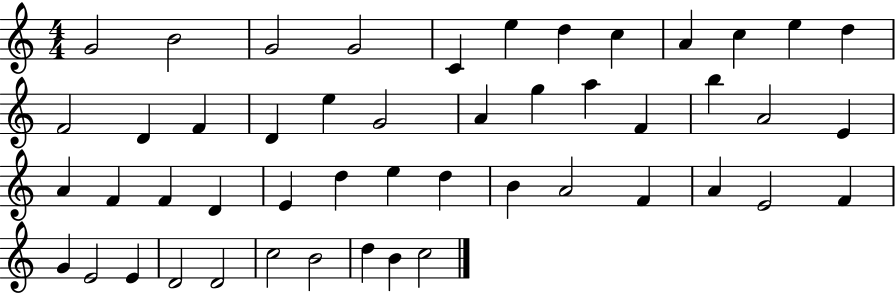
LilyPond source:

{
  \clef treble
  \numericTimeSignature
  \time 4/4
  \key c \major
  g'2 b'2 | g'2 g'2 | c'4 e''4 d''4 c''4 | a'4 c''4 e''4 d''4 | \break f'2 d'4 f'4 | d'4 e''4 g'2 | a'4 g''4 a''4 f'4 | b''4 a'2 e'4 | \break a'4 f'4 f'4 d'4 | e'4 d''4 e''4 d''4 | b'4 a'2 f'4 | a'4 e'2 f'4 | \break g'4 e'2 e'4 | d'2 d'2 | c''2 b'2 | d''4 b'4 c''2 | \break \bar "|."
}